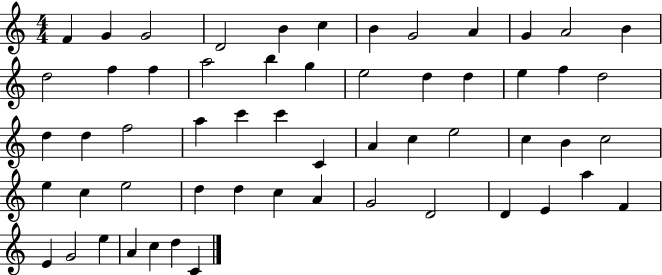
X:1
T:
M:4/4
L:1/8
K:C
F2 G2 G4 | D4 B2 c2 | B2 G4 A2 | G2 A4 B2 |
d4 f2 f2 | a4 b2 g2 | e4 d2 d2 | e2 f2 d4 |
d2 d2 f4 | a2 c'2 c'2 C2 | A2 c2 e4 | c2 B2 c4 |
e2 c2 e4 | d2 d2 c2 A2 | G4 D4 | D2 E2 a2 F2 |
E2 G4 e2 | A2 c2 d2 C2 |]